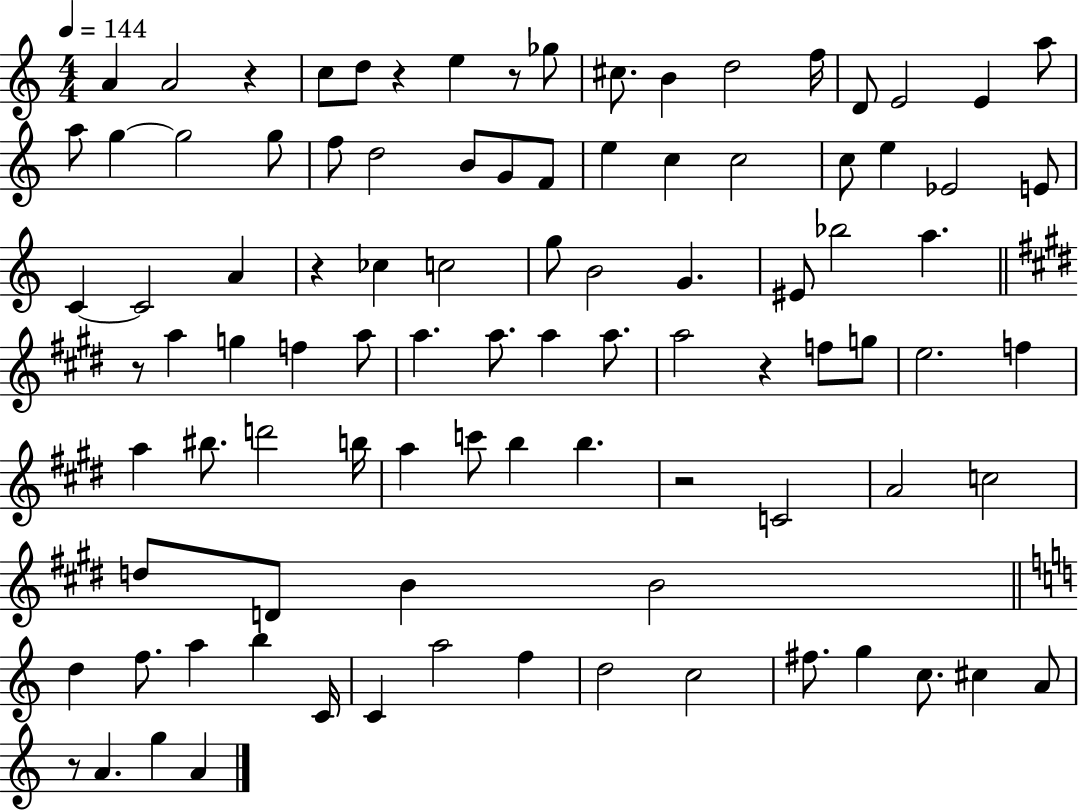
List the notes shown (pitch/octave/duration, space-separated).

A4/q A4/h R/q C5/e D5/e R/q E5/q R/e Gb5/e C#5/e. B4/q D5/h F5/s D4/e E4/h E4/q A5/e A5/e G5/q G5/h G5/e F5/e D5/h B4/e G4/e F4/e E5/q C5/q C5/h C5/e E5/q Eb4/h E4/e C4/q C4/h A4/q R/q Cb5/q C5/h G5/e B4/h G4/q. E#4/e Bb5/h A5/q. R/e A5/q G5/q F5/q A5/e A5/q. A5/e. A5/q A5/e. A5/h R/q F5/e G5/e E5/h. F5/q A5/q B#5/e. D6/h B5/s A5/q C6/e B5/q B5/q. R/h C4/h A4/h C5/h D5/e D4/e B4/q B4/h D5/q F5/e. A5/q B5/q C4/s C4/q A5/h F5/q D5/h C5/h F#5/e. G5/q C5/e. C#5/q A4/e R/e A4/q. G5/q A4/q